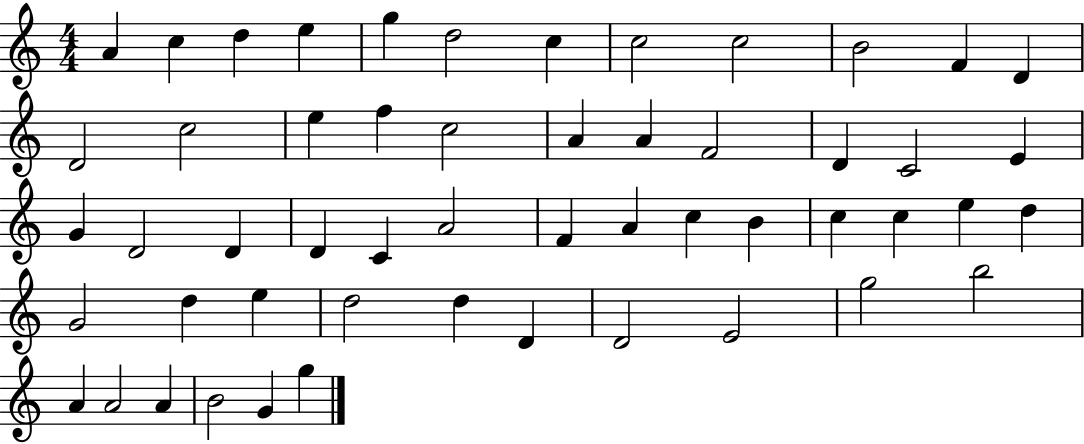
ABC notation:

X:1
T:
M:4/4
L:1/8
K:C
A2 c2 d2 e2 | g2 d4 c2 | c4 c4 | B4 F2 D2 |
D4 c4 | e2 f2 c4 | A2 A2 F4 | D2 C4 E2 |
G2 D4 D2 | D2 C2 A4 | F2 A2 c2 B2 | c2 c2 e2 d2 |
G4 d2 e2 | d4 d2 D2 | D4 E4 | g4 b4 |
A2 A4 A2 | B4 G2 g2 |]